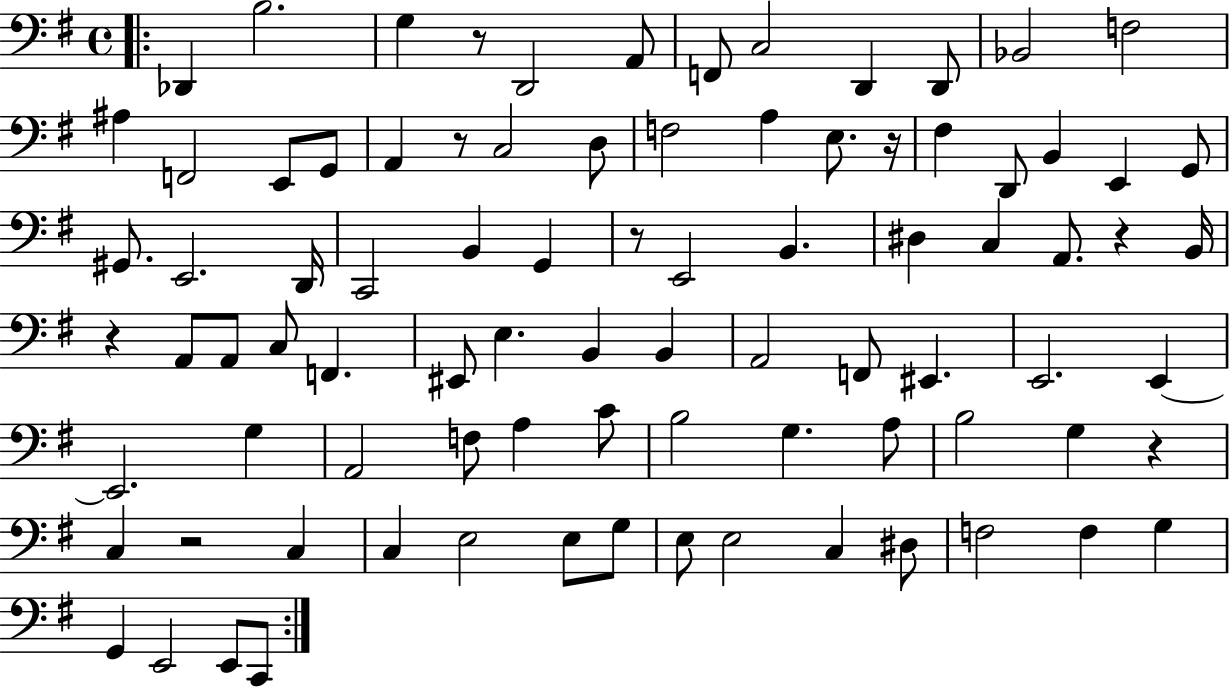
X:1
T:
M:C
L:1/8
K:G clef=bass
|: _D,,2 B,6 | G,2 z D,,4 A,, | =F,, C,4 D,,2 D,, | _B,,4 =F,4 |
^A,2 =F,,4 E,, G,, | A,,2 z C,4 D, | =F,4 A,2 E,3/2 z/2 | F,2 D,, B,,2 E,,2 G,, |
^G,,3/2 E,,6 D,,/2 | C,,4 B,,2 G,,2 | z E,,4 B,,3 | ^D,2 C,2 A,,3/2 z2 B,,/2 |
z2 A,, A,, C, =F,,3 | ^E,, =E,3 B,,2 B,,2 | A,,4 =F,, ^E,,3 | E,,6 E,,2- |
E,,6 G,2 | A,,4 =F, A,2 C | B,4 G,3 A, | B,4 G,2 z2 |
C,2 z4 C,2 | C,2 E,4 E, G, | E, E,4 C,2 ^D, | =F,4 =F,2 G,2 |
G,,2 E,,4 E,, C,, :|